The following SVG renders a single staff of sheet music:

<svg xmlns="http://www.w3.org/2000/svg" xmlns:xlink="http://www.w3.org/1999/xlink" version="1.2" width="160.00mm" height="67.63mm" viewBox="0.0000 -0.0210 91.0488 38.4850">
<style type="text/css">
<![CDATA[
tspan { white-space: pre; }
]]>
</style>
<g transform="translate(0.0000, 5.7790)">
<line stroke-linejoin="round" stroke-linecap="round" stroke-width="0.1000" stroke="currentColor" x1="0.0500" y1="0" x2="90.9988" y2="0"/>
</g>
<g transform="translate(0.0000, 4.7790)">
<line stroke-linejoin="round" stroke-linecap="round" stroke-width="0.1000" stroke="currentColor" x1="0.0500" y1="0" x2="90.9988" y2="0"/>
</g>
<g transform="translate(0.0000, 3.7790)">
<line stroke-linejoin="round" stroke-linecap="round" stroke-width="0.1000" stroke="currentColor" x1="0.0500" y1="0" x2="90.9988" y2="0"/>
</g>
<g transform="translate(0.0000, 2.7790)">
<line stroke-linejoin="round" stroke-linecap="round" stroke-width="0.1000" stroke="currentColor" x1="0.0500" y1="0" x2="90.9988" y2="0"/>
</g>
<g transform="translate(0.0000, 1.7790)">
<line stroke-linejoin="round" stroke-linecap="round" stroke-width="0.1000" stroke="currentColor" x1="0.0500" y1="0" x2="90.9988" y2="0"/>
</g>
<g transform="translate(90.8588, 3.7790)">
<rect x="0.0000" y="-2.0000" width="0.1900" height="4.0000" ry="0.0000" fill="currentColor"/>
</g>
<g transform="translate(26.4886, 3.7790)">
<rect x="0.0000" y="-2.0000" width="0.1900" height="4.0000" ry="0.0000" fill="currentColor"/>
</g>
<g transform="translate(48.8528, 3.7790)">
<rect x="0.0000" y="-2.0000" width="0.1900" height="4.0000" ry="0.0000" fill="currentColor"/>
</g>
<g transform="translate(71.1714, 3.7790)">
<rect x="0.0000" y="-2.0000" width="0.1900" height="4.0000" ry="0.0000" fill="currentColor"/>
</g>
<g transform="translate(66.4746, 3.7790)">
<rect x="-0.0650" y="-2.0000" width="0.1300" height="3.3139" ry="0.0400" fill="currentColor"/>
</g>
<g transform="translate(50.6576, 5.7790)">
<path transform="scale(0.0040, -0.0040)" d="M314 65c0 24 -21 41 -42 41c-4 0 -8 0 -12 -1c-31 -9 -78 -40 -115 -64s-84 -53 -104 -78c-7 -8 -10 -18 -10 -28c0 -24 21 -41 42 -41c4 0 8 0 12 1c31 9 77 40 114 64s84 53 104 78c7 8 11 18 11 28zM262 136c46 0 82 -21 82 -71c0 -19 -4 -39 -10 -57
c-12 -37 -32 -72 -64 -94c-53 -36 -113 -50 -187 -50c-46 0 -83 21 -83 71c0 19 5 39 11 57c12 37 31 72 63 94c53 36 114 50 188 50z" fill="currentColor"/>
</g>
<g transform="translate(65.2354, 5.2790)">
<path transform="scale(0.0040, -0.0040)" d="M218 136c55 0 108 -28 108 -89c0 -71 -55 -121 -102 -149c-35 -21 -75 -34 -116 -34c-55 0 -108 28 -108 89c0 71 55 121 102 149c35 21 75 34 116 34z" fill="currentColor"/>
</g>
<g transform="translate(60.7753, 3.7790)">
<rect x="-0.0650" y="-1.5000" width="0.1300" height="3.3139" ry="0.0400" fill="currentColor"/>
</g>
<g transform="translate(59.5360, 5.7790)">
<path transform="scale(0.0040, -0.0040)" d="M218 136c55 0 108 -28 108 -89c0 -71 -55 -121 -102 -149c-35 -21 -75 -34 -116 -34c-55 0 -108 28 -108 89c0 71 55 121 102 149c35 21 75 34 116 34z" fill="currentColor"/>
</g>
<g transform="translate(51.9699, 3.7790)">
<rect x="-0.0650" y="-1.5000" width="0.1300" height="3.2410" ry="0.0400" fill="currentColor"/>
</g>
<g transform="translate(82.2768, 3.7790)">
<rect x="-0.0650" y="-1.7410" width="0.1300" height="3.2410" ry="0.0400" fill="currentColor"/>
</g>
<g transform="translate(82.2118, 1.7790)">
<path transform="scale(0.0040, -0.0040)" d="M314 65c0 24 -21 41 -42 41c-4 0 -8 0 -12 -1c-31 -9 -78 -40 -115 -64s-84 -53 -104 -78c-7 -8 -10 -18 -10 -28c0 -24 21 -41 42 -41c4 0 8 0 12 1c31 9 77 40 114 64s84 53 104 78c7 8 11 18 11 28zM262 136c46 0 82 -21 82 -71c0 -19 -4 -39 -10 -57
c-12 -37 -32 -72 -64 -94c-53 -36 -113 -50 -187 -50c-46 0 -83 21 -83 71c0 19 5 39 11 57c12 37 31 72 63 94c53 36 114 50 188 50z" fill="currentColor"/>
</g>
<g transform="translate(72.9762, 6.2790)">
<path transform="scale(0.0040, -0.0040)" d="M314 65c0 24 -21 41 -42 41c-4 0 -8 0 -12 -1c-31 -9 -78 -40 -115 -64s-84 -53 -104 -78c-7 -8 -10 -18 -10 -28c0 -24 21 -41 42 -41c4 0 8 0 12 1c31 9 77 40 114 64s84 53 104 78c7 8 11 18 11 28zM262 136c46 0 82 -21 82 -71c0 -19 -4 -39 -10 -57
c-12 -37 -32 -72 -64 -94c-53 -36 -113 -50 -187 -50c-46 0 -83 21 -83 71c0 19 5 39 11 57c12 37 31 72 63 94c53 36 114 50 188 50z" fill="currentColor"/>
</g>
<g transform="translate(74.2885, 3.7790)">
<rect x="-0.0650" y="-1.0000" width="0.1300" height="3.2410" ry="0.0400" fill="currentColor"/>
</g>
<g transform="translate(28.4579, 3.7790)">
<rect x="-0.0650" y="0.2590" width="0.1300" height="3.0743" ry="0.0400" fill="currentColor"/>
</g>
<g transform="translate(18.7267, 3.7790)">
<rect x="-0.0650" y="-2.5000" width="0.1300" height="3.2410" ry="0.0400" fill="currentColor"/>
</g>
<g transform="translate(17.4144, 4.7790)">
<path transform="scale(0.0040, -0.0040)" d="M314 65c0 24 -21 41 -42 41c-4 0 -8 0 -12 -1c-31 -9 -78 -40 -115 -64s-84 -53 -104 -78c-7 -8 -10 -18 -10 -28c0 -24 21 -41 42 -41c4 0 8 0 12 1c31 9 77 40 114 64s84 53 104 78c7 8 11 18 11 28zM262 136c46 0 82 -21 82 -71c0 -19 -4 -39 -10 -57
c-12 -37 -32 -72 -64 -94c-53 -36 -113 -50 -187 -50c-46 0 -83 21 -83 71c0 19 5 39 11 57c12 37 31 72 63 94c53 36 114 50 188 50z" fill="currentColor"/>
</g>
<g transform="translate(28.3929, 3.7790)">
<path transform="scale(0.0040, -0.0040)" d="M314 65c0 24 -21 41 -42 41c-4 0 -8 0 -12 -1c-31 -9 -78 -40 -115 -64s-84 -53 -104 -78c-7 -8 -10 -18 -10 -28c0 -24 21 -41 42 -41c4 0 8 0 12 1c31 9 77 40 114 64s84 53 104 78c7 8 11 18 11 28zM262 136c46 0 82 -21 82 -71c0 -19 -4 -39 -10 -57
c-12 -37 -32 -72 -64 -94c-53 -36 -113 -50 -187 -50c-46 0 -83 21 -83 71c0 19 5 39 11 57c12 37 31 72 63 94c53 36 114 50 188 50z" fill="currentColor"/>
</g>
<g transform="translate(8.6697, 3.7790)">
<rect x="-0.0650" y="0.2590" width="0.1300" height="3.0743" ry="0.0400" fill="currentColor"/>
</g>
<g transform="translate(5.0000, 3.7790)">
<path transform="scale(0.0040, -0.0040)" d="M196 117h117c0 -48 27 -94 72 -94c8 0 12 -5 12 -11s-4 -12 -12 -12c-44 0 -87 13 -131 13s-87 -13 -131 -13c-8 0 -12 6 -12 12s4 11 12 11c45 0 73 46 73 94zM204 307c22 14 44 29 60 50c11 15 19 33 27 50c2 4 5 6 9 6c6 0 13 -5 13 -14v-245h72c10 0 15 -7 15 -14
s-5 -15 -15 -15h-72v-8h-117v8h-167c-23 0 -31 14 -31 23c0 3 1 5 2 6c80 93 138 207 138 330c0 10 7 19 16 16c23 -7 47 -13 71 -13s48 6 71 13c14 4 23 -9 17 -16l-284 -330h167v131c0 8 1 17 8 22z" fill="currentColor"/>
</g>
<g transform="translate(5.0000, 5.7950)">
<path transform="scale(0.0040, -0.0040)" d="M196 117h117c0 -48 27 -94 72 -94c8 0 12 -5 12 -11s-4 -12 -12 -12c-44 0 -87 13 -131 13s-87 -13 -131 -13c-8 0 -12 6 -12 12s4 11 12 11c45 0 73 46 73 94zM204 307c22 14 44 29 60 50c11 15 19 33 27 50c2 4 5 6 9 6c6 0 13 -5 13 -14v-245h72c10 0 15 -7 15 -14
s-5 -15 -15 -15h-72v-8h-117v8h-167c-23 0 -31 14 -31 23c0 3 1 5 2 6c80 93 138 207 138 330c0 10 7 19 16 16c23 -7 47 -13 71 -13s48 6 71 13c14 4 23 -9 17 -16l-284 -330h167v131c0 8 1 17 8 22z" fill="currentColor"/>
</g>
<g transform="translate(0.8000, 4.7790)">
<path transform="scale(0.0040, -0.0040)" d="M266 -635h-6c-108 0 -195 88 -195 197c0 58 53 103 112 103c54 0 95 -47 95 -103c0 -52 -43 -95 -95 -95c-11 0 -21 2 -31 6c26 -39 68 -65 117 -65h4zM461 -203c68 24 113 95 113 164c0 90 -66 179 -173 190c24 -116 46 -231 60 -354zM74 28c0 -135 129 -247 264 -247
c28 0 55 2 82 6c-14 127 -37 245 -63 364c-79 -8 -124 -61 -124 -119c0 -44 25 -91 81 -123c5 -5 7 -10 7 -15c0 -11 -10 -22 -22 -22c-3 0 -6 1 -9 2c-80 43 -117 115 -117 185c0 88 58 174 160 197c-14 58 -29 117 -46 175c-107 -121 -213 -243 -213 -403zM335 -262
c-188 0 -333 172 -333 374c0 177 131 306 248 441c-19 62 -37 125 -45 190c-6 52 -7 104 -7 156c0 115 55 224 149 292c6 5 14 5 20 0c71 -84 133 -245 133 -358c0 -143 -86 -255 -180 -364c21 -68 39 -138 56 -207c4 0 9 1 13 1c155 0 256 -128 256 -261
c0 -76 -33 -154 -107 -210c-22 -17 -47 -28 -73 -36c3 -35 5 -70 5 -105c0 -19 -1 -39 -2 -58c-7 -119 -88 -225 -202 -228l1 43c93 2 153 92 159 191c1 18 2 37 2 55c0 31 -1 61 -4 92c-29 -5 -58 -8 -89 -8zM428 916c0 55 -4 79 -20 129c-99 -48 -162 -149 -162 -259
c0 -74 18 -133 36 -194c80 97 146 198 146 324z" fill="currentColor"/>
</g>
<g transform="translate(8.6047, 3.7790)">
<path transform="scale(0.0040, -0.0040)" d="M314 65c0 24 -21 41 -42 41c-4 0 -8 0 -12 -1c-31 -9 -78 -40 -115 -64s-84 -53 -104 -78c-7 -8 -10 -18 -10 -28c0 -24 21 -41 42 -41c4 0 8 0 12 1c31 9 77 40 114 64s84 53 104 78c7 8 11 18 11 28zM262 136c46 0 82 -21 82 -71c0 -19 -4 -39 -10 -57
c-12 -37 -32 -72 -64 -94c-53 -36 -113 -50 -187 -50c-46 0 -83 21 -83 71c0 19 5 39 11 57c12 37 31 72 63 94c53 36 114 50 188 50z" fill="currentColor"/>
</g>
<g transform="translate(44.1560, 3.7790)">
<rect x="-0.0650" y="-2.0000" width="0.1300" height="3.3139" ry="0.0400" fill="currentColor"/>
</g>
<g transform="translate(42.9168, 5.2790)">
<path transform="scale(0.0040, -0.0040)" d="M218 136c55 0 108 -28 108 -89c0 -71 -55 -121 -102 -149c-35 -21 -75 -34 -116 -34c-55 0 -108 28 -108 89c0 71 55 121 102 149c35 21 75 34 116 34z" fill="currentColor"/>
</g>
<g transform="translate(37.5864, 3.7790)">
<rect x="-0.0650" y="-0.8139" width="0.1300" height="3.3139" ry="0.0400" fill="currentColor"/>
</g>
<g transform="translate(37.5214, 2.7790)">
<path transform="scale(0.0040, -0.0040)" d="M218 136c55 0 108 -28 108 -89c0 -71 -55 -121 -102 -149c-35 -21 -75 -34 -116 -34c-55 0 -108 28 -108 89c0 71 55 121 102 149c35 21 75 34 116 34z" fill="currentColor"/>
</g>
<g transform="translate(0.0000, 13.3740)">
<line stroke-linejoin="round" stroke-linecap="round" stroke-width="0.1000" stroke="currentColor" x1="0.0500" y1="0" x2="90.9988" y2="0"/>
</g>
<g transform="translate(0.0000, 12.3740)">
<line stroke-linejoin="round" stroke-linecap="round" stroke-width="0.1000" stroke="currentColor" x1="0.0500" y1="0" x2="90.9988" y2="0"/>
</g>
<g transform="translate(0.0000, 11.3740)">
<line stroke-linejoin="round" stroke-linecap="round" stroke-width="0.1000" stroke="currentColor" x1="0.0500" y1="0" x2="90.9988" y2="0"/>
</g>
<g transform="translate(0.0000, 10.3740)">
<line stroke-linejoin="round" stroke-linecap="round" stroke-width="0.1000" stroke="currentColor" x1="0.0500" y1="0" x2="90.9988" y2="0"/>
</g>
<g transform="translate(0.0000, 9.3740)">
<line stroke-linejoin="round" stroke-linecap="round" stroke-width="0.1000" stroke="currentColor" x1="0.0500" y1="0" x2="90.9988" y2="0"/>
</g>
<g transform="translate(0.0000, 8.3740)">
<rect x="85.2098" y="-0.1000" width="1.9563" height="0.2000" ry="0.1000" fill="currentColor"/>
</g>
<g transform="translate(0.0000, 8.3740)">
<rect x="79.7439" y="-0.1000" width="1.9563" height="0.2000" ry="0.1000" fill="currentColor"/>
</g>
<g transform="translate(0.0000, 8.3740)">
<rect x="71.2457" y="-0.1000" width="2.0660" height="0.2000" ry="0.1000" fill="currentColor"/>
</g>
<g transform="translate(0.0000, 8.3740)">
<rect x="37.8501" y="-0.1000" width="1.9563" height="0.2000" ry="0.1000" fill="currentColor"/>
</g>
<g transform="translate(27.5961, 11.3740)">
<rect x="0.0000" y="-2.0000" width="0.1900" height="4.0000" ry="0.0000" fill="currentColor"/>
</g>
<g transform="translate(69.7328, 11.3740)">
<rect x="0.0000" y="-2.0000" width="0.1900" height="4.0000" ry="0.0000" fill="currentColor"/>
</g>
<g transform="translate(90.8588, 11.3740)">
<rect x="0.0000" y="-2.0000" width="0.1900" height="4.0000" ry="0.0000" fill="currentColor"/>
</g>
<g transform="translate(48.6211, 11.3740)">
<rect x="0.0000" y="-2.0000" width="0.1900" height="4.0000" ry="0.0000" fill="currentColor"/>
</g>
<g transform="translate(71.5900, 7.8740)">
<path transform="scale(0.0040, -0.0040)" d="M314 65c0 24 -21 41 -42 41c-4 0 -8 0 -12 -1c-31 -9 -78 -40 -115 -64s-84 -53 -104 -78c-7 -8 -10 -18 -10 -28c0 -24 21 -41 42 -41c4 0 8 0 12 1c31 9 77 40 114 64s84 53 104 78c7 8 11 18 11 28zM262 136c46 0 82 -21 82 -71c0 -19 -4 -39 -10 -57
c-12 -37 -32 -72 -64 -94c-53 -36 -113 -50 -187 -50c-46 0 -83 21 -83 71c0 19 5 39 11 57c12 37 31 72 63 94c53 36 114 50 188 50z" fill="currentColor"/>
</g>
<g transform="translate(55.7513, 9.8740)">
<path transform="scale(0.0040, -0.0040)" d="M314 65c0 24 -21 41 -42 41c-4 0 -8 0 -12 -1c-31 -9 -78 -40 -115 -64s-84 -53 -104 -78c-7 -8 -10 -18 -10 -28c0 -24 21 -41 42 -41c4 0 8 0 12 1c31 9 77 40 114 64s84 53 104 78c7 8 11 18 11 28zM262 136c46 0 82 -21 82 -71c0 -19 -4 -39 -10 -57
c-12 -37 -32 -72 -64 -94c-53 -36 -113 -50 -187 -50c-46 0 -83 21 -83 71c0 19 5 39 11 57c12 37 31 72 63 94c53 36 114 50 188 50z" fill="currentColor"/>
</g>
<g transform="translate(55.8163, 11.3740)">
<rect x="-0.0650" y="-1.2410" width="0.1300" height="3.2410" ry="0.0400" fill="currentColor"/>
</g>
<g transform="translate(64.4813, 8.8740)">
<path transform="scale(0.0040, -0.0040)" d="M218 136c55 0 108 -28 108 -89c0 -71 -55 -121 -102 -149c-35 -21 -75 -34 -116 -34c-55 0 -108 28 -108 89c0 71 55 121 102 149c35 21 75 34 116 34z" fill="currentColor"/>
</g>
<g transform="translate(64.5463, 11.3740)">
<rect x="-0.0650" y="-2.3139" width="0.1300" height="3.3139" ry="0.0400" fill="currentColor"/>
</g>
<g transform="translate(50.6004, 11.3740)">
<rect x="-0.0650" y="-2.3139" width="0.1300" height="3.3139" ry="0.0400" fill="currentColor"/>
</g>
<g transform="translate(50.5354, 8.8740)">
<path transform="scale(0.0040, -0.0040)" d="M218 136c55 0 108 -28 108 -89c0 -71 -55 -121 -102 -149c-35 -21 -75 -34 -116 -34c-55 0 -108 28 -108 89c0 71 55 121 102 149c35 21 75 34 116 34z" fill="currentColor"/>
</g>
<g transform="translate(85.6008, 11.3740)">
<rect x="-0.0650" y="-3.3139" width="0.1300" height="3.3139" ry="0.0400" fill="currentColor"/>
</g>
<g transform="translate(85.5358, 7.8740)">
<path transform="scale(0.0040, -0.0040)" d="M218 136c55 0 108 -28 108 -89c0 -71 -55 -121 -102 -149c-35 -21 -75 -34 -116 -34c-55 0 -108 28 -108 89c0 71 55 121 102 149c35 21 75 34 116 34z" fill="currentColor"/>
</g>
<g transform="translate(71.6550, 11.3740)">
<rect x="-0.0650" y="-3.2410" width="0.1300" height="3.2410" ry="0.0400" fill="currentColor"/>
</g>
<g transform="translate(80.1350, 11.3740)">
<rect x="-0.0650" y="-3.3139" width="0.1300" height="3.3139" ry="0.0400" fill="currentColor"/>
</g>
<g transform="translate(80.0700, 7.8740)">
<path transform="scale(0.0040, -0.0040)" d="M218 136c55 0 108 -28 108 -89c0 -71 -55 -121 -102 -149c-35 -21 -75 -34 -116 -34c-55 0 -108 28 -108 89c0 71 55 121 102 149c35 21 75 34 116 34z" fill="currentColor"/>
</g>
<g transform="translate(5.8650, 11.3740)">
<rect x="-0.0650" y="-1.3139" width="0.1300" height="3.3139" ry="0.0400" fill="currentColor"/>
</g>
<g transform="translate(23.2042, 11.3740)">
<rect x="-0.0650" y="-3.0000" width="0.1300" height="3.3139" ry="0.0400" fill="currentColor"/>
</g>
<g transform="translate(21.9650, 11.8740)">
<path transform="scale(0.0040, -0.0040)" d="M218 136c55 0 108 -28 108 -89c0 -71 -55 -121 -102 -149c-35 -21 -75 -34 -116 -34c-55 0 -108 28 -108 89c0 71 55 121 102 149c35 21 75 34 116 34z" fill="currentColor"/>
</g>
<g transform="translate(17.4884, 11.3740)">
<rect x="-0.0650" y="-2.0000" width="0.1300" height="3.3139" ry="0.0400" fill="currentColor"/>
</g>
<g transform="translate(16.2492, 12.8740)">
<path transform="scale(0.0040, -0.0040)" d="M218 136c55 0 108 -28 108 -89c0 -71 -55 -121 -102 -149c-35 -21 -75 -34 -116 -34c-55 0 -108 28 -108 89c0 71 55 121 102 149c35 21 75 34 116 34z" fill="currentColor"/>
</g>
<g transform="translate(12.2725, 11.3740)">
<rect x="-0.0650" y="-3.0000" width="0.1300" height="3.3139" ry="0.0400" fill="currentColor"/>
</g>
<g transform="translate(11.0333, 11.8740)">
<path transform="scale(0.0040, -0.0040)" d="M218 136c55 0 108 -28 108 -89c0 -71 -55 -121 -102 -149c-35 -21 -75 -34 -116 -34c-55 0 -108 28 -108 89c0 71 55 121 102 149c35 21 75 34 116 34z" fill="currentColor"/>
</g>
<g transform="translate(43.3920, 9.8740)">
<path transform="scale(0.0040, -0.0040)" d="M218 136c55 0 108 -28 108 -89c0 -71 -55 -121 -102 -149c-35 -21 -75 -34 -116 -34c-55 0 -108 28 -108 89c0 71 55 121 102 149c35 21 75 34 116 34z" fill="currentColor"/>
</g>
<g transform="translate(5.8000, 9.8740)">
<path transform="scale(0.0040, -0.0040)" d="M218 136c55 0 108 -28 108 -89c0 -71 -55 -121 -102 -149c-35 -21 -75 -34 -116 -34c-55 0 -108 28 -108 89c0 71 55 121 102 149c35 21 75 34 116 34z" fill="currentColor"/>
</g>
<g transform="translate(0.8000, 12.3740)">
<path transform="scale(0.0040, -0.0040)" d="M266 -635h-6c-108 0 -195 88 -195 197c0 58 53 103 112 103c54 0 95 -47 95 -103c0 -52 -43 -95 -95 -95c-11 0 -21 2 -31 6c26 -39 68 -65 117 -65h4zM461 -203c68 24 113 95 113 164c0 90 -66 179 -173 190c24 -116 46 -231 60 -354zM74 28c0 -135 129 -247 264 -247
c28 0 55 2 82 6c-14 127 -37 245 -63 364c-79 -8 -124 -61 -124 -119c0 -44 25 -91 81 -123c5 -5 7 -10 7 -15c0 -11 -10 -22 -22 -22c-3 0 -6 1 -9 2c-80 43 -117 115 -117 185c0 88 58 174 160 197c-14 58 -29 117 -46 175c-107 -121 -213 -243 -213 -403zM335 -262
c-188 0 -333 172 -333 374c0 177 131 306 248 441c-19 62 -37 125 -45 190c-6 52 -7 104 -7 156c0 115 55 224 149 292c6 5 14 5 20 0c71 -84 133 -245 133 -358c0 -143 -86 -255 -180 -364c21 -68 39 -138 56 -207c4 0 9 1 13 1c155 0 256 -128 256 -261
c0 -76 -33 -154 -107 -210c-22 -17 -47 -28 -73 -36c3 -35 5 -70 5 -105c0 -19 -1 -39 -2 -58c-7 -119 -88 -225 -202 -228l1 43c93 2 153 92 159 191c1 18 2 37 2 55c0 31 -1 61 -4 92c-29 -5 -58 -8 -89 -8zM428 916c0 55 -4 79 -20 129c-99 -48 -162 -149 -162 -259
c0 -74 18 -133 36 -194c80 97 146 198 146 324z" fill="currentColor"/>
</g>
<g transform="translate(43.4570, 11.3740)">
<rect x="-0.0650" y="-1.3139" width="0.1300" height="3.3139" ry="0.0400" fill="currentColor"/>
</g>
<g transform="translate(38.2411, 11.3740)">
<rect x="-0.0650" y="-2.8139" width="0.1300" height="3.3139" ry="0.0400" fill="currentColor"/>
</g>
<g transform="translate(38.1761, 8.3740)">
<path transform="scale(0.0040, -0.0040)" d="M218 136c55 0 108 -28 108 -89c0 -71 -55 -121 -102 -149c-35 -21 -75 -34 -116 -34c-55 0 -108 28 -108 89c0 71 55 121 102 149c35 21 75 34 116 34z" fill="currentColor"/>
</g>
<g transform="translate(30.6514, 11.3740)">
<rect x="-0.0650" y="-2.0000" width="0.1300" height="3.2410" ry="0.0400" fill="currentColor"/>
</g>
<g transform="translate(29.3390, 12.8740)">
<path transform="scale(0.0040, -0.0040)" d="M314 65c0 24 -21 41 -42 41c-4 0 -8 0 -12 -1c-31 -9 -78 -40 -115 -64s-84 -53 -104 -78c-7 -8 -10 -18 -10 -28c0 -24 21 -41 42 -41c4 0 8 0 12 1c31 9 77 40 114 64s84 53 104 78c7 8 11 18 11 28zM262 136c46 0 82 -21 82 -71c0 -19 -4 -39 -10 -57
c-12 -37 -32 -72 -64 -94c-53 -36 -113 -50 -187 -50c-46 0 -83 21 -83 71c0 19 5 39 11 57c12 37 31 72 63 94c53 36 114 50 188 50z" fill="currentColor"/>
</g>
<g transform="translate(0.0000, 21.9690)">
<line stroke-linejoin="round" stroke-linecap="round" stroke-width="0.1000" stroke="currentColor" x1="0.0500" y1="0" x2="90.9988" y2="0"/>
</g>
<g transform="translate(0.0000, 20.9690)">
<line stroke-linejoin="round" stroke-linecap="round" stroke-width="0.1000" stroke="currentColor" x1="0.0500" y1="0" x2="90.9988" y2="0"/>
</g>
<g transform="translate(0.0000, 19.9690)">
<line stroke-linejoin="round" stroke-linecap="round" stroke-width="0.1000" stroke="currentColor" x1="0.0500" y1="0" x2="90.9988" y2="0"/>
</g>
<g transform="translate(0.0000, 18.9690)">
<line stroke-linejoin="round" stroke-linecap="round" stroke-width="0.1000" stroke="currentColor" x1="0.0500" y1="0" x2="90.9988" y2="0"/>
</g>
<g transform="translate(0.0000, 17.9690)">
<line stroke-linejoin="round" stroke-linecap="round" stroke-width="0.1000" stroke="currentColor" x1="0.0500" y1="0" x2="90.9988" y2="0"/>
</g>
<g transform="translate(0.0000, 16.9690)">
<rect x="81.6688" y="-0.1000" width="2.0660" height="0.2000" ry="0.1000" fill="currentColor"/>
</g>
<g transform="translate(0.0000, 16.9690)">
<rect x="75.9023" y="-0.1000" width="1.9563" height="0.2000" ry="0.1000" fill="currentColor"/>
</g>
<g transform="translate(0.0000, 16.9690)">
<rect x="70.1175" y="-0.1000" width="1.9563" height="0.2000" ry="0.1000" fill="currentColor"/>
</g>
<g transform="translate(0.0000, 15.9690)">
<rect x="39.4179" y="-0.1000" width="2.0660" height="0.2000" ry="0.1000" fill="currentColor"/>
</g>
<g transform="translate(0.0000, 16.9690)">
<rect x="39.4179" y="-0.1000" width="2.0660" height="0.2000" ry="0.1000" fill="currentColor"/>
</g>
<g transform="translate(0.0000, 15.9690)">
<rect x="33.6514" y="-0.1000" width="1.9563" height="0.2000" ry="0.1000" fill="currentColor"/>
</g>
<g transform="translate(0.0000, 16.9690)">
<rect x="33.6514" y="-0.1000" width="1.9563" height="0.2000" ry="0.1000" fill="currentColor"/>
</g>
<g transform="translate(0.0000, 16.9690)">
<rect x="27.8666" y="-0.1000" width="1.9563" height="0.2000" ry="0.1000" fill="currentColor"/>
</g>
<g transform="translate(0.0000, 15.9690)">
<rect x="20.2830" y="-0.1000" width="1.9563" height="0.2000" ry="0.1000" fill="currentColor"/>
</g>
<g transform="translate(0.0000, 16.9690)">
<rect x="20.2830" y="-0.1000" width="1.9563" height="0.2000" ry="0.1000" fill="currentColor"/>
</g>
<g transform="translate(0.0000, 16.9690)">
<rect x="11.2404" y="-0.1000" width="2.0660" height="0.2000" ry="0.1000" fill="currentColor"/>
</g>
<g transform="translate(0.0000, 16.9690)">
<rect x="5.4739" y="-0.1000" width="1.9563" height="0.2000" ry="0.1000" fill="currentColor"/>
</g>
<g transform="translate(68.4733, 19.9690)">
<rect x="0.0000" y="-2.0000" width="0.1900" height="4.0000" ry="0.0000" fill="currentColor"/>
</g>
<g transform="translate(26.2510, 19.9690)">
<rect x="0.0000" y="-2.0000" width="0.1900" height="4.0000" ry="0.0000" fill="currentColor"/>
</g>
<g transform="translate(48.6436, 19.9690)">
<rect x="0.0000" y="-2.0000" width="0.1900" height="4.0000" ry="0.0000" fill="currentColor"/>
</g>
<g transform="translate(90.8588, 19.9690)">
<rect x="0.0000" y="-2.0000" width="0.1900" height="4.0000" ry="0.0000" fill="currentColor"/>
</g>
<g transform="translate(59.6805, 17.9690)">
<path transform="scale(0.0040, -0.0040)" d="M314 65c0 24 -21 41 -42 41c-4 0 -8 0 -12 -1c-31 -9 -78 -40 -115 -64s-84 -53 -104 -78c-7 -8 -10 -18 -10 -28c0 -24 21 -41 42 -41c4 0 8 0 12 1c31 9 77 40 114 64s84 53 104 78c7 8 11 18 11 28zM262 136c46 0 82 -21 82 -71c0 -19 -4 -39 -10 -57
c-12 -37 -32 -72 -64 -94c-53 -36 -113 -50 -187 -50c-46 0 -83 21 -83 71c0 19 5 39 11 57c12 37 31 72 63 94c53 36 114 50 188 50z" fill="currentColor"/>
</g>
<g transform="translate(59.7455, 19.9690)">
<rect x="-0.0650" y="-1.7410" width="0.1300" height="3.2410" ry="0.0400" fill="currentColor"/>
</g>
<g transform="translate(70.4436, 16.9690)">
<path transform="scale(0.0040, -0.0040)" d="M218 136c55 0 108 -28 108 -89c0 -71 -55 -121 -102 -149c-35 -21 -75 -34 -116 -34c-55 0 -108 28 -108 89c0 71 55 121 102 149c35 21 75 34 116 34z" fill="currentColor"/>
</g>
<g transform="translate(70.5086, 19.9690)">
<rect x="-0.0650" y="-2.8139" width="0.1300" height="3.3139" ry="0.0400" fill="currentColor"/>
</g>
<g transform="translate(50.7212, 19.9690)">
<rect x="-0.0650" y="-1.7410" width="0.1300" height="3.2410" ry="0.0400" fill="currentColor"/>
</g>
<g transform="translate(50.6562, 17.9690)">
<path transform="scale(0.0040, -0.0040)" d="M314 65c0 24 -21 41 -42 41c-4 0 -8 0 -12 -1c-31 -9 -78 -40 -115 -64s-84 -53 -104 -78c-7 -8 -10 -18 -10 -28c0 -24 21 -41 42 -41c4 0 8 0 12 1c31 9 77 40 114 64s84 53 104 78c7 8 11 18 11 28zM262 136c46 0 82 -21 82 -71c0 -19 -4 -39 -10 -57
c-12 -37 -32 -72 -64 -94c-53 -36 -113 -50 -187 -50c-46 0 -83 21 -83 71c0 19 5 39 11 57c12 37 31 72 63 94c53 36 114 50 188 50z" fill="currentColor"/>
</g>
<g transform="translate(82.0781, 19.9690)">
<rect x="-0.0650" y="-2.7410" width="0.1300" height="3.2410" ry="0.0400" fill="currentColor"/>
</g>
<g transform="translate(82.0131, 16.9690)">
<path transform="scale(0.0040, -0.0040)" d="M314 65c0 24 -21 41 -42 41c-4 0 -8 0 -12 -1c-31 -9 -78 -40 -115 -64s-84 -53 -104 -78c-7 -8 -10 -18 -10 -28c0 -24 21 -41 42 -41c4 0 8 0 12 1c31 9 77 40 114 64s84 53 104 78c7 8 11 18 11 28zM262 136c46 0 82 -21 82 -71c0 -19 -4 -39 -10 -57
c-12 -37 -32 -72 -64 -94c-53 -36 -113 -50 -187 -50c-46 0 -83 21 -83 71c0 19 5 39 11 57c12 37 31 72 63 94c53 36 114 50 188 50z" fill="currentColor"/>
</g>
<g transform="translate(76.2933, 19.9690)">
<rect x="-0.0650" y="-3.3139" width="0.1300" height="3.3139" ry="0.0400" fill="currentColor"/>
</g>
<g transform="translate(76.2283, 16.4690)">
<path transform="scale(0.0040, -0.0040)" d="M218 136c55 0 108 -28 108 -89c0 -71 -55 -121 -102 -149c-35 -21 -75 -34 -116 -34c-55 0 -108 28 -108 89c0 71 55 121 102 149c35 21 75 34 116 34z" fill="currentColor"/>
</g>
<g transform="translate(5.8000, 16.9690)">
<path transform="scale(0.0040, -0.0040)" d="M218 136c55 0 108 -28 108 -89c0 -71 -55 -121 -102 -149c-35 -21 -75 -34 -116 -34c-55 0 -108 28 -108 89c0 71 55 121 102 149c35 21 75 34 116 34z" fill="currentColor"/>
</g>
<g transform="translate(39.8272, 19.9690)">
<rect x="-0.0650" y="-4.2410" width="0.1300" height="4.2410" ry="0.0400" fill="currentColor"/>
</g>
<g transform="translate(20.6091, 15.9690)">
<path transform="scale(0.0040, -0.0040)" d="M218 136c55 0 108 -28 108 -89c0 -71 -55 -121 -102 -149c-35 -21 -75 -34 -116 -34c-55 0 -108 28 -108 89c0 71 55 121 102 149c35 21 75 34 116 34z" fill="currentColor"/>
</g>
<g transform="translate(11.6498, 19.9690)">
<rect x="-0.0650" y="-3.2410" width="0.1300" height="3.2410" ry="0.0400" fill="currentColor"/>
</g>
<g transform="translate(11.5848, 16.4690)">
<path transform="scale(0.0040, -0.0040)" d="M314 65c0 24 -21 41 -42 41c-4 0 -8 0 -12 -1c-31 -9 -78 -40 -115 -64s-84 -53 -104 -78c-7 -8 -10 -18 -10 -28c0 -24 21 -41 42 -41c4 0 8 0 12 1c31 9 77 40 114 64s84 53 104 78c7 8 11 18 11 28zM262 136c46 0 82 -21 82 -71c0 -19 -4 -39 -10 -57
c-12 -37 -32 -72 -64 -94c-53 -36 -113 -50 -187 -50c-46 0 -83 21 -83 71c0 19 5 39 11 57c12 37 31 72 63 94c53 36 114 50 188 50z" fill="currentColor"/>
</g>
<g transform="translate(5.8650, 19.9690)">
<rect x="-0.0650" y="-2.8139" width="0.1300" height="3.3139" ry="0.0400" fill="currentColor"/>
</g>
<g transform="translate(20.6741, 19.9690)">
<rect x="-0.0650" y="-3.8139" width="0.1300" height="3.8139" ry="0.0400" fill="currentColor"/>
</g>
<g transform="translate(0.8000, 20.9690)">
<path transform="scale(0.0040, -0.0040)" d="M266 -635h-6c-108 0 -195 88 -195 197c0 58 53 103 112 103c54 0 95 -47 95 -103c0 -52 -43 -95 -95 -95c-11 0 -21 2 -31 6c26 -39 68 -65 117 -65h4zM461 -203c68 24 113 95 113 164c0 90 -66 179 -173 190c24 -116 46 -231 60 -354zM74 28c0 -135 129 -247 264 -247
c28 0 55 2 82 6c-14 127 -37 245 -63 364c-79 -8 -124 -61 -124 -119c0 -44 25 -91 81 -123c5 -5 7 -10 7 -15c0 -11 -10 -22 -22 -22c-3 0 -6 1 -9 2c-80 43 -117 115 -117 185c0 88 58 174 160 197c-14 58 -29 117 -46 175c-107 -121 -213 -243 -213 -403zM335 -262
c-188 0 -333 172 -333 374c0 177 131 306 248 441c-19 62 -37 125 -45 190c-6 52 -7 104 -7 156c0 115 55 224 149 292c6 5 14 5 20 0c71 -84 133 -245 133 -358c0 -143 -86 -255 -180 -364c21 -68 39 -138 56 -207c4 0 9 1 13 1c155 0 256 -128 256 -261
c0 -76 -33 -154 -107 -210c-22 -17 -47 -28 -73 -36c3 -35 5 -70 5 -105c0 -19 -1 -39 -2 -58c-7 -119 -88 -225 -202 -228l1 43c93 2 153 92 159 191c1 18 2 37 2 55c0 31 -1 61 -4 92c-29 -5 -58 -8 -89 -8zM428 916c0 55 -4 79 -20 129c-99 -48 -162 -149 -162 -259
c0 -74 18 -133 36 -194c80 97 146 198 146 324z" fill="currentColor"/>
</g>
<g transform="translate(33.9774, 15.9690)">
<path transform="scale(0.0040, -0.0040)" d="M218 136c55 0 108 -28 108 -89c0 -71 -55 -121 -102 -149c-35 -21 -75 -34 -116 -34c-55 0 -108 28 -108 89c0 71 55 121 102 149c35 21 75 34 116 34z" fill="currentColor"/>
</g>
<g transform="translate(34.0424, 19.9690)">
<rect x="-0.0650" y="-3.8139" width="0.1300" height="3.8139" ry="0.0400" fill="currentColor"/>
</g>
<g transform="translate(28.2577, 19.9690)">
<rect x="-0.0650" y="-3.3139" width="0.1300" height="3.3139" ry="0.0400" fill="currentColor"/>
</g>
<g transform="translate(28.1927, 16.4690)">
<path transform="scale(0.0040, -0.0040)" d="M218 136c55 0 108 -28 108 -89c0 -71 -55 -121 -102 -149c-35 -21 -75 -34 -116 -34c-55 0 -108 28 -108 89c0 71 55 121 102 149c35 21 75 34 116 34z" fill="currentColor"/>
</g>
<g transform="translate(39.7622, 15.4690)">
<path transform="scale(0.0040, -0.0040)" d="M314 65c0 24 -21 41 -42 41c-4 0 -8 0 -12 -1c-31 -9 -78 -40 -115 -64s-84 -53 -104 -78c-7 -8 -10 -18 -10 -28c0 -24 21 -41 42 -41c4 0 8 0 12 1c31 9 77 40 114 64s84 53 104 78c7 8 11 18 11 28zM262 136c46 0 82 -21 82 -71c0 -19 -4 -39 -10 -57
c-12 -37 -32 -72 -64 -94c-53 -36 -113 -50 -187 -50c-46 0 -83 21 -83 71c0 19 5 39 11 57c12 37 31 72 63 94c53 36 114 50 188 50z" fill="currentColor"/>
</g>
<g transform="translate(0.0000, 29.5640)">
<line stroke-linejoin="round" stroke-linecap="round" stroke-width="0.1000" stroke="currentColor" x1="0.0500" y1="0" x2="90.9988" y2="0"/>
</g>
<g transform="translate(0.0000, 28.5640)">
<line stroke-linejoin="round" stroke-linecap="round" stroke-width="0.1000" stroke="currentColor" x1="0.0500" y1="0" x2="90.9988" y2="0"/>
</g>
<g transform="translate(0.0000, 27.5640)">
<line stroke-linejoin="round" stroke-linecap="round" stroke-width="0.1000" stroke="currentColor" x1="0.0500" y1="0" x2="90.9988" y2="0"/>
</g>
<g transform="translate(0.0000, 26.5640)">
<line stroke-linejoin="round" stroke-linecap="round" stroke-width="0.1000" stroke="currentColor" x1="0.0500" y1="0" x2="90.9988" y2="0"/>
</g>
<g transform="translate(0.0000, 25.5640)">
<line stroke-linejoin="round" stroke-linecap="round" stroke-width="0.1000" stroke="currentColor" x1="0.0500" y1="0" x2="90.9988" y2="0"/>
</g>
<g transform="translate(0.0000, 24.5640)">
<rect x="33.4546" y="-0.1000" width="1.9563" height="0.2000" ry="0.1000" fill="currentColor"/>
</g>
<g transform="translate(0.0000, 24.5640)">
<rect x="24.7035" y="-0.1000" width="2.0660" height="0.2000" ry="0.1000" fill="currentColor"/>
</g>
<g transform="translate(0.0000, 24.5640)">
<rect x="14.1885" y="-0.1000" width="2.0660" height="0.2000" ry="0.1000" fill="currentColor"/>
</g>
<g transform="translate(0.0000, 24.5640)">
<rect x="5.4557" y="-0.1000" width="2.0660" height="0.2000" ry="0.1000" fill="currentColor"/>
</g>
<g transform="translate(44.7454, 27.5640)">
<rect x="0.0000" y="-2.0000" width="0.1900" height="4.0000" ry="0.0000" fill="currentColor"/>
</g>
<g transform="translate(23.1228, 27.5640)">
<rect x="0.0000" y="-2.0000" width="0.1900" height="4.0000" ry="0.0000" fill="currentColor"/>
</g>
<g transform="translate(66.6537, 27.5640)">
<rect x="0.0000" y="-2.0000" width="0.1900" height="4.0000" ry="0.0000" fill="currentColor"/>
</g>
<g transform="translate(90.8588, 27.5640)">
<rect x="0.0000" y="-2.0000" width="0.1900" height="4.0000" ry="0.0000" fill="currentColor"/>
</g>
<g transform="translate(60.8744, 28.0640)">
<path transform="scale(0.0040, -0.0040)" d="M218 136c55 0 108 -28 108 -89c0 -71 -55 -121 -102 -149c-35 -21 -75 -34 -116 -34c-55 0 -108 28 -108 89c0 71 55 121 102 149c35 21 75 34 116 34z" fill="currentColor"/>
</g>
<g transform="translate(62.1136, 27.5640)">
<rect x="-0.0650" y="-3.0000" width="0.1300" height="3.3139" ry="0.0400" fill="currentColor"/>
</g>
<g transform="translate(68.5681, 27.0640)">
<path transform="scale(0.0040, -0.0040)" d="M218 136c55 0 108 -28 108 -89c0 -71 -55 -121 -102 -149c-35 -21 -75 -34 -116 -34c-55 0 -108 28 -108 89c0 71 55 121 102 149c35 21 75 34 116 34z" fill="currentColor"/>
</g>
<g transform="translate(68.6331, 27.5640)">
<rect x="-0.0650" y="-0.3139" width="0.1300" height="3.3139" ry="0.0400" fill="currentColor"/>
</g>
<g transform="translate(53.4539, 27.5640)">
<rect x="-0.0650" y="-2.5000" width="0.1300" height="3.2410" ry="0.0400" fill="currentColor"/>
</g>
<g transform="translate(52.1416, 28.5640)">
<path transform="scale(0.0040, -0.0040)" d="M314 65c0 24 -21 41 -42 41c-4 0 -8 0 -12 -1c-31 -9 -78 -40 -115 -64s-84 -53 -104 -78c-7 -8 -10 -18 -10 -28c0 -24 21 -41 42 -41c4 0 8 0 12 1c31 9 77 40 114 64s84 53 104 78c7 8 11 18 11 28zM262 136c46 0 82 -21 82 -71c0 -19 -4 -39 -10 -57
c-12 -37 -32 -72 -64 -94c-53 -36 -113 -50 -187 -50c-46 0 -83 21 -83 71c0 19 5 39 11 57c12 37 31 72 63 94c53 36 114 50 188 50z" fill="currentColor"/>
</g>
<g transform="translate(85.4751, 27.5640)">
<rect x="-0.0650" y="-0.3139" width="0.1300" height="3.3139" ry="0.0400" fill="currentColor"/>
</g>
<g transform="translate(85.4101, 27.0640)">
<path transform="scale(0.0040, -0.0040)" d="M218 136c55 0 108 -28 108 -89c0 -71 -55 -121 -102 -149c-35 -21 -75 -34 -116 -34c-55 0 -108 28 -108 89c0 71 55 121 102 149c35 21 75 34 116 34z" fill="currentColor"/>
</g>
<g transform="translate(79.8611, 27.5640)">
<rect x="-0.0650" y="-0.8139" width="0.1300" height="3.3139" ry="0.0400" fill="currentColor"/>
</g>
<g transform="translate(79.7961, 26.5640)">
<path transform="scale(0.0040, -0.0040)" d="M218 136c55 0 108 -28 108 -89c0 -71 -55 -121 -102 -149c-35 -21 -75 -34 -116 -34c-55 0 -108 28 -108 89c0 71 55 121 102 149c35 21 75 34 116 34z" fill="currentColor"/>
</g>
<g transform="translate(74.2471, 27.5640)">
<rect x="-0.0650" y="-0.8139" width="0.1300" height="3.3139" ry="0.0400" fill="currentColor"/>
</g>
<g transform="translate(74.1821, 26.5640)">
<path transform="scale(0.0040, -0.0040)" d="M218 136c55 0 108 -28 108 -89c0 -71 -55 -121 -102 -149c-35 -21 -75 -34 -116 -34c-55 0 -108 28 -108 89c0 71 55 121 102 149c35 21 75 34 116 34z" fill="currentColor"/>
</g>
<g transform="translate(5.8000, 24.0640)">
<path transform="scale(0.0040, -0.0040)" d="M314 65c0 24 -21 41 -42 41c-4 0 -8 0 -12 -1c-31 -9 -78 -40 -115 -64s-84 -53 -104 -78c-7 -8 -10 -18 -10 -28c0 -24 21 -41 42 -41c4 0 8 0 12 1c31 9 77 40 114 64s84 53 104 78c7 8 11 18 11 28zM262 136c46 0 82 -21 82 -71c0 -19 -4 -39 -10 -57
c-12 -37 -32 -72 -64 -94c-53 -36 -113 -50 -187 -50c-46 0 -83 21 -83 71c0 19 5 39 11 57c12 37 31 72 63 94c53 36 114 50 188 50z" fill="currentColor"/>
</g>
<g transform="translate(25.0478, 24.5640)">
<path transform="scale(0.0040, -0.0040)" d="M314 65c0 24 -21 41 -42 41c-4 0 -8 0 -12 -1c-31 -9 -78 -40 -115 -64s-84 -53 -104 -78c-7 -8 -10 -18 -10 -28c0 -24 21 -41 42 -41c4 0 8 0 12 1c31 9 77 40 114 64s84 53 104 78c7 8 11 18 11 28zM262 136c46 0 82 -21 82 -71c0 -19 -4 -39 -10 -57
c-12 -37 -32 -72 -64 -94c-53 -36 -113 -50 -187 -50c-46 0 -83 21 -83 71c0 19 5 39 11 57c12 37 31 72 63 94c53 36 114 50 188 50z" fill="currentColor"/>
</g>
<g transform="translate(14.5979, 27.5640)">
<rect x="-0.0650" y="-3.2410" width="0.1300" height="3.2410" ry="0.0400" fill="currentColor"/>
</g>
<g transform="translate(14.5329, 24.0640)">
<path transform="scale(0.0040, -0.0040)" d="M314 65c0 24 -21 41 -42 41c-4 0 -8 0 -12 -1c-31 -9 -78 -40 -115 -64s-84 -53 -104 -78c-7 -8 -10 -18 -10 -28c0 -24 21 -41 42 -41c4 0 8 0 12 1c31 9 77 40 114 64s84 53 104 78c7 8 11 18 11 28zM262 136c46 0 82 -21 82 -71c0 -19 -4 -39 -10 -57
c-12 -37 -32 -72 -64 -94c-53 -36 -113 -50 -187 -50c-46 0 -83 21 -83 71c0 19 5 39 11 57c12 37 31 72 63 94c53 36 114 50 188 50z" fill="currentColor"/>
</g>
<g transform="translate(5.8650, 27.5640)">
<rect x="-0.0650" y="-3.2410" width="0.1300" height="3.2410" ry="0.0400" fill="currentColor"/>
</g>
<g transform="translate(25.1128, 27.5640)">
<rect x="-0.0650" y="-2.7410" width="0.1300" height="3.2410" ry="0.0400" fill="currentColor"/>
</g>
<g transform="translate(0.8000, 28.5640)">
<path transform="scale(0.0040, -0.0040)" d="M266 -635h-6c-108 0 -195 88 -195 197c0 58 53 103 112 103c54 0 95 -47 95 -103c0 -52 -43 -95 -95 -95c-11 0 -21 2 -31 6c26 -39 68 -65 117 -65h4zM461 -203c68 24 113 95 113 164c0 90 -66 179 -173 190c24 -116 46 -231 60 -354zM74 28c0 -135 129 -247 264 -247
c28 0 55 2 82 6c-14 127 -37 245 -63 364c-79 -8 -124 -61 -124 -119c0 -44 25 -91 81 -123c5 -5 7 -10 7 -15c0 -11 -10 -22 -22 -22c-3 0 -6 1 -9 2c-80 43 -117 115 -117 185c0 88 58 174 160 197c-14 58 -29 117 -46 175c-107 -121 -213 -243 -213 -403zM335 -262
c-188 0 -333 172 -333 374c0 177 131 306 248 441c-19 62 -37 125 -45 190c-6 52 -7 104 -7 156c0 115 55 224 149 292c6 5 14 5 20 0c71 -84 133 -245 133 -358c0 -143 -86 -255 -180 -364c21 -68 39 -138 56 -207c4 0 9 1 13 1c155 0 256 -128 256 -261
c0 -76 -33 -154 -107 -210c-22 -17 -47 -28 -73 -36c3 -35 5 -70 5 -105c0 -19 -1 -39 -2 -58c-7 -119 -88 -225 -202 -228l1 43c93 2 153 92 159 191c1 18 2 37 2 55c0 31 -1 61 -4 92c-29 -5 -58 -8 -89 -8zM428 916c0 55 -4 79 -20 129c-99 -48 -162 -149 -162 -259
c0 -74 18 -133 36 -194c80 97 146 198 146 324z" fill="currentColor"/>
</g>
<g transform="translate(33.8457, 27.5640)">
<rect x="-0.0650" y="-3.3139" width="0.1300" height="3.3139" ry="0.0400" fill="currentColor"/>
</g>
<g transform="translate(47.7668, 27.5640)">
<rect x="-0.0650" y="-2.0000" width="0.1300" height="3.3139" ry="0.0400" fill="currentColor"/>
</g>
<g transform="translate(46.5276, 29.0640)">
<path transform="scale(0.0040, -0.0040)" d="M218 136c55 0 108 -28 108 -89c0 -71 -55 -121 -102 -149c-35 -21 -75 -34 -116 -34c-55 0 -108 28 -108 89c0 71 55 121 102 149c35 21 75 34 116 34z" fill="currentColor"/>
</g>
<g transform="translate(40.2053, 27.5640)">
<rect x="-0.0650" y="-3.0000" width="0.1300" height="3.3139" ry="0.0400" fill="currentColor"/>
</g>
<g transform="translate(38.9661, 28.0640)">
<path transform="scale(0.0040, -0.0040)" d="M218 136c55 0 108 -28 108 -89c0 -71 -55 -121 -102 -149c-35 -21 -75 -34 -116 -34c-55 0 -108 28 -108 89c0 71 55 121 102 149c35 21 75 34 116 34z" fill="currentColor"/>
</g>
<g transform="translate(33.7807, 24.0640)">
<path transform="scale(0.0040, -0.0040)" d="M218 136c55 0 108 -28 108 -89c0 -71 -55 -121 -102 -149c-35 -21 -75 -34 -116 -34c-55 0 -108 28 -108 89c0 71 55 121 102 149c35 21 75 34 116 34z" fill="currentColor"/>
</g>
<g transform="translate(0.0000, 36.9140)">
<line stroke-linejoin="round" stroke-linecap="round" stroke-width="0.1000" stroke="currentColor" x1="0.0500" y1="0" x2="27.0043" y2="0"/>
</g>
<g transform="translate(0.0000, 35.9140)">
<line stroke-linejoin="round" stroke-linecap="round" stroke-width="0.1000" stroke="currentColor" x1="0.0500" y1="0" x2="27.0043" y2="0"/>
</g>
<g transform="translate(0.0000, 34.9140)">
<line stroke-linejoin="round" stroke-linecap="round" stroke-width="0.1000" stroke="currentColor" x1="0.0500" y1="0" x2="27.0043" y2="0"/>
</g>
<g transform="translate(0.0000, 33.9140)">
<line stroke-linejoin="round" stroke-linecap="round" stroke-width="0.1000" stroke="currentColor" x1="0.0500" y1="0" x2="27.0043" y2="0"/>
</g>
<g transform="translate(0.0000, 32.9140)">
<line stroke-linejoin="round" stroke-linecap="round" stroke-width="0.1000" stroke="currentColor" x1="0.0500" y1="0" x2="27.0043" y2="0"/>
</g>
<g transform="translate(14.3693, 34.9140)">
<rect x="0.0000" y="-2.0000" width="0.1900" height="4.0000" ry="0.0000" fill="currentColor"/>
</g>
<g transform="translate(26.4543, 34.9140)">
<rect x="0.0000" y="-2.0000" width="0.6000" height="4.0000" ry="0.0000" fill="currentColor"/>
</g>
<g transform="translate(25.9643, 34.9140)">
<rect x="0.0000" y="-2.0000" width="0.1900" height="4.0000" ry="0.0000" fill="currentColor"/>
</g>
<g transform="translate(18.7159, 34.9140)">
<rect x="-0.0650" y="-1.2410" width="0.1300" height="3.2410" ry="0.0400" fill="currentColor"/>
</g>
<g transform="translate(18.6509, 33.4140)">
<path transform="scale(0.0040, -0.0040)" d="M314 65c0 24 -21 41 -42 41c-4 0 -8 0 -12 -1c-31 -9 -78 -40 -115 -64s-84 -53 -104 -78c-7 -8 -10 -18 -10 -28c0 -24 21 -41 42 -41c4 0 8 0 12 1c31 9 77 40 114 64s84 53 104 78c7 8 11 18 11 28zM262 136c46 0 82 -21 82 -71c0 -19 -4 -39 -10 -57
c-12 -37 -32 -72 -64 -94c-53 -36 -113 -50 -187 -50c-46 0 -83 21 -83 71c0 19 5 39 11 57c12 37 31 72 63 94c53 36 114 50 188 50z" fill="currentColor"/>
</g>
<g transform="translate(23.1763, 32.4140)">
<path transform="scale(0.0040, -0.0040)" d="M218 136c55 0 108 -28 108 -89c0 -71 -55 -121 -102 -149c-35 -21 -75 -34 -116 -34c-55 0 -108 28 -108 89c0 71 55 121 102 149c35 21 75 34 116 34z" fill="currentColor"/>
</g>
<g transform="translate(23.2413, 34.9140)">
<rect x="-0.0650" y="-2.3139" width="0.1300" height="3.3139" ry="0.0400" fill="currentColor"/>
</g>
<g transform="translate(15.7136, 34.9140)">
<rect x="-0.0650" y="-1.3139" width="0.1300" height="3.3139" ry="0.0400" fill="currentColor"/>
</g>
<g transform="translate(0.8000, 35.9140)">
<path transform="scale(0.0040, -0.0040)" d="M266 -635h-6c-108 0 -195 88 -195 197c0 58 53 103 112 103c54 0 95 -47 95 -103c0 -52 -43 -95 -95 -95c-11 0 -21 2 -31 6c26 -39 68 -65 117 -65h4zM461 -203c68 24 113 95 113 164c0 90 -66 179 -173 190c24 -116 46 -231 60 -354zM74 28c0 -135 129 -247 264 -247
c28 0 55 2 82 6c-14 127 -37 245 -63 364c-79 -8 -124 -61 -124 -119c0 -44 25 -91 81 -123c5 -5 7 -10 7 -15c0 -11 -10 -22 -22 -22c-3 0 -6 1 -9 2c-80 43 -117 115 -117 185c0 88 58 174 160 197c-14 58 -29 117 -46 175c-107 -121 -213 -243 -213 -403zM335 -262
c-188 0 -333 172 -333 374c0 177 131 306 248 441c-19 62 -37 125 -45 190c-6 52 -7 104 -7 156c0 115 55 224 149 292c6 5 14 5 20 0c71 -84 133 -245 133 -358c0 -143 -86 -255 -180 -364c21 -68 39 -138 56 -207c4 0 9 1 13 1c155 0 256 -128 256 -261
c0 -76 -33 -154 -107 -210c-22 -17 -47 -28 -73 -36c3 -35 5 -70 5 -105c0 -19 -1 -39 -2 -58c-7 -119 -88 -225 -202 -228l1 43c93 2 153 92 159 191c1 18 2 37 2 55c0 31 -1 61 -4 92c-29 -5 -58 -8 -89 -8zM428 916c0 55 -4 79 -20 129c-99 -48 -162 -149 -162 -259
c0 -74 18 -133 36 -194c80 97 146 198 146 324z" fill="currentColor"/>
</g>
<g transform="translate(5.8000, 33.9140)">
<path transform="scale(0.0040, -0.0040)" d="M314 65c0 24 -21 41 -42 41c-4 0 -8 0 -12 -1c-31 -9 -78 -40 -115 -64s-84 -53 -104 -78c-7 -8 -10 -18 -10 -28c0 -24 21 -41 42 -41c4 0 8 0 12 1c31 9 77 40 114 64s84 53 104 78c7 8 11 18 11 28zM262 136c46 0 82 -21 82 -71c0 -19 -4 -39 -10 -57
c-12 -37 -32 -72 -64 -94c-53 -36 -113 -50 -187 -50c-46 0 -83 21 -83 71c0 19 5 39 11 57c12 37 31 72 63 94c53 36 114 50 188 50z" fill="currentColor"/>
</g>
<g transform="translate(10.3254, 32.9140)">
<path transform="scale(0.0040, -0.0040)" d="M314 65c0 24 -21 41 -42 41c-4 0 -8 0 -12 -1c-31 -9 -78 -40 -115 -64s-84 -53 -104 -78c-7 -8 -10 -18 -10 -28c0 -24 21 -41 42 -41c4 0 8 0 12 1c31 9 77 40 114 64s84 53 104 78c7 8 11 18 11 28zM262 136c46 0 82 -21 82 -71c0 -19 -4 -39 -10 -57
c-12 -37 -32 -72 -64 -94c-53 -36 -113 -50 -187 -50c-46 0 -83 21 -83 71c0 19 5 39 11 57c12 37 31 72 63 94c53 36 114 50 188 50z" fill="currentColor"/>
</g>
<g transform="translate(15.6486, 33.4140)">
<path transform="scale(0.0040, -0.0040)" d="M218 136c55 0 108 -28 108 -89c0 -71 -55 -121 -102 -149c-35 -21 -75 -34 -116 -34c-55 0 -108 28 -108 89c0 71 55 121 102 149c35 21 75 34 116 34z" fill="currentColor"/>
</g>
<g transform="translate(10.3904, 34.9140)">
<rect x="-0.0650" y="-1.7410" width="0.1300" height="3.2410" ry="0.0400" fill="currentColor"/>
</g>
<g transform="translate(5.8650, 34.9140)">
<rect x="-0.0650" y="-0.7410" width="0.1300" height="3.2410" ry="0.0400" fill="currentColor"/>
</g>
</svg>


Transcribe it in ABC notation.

X:1
T:
M:4/4
L:1/8
K:C
B4 G4 | B4 d2 F2 | E4 E2 F2 | D4 f4 |
e2 A2 F2 A2 | F4 a2 e2 | g2 e4 g2 | b4 b2 b2 |
a2 b4 c'2 | b2 c'2 d'4 | f4 f4 | a2 b2 a4 |
b4 b4 | a4 b2 A2 | F2 G4 A2 | c2 d2 d2 c2 |
d4 f4 | e2 e4 g2 |]